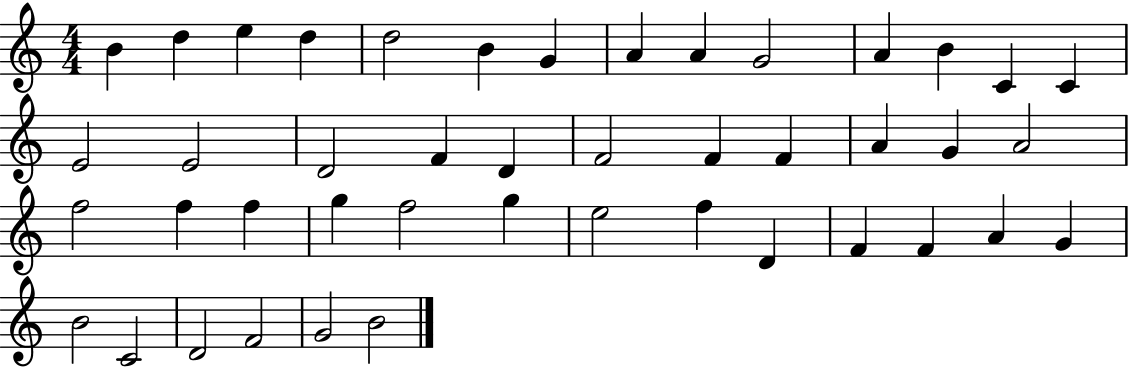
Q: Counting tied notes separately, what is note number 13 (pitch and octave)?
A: C4